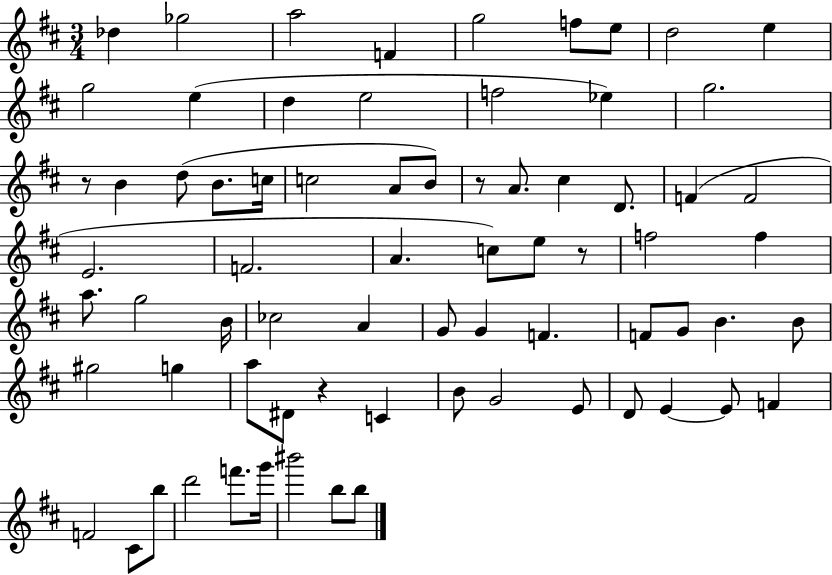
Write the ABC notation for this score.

X:1
T:
M:3/4
L:1/8
K:D
_d2 _g4 | a4 =F2 | g4 =f e | d4 e2 |
g4 (e2 | d2 e4 | =f4 _e2) | g6 |
z B2 (d B3/2 =c/2 | =c4 A B) | z A3/2 c2 D3/2 | (=F2 =F4 |
E6 | =F6 | A3 =c) e z | =f4 =f2 |
a3/2 g4 B/2 | _c4 A2 | G G2 =F3 | =F G B3 B |
^g4 =g2 | a ^D z2 =C2 | B G4 E | D E2- E =F2 |
=F4 C b | d'4 =f'3/2 g'/2 | ^b'4 =b =b |]